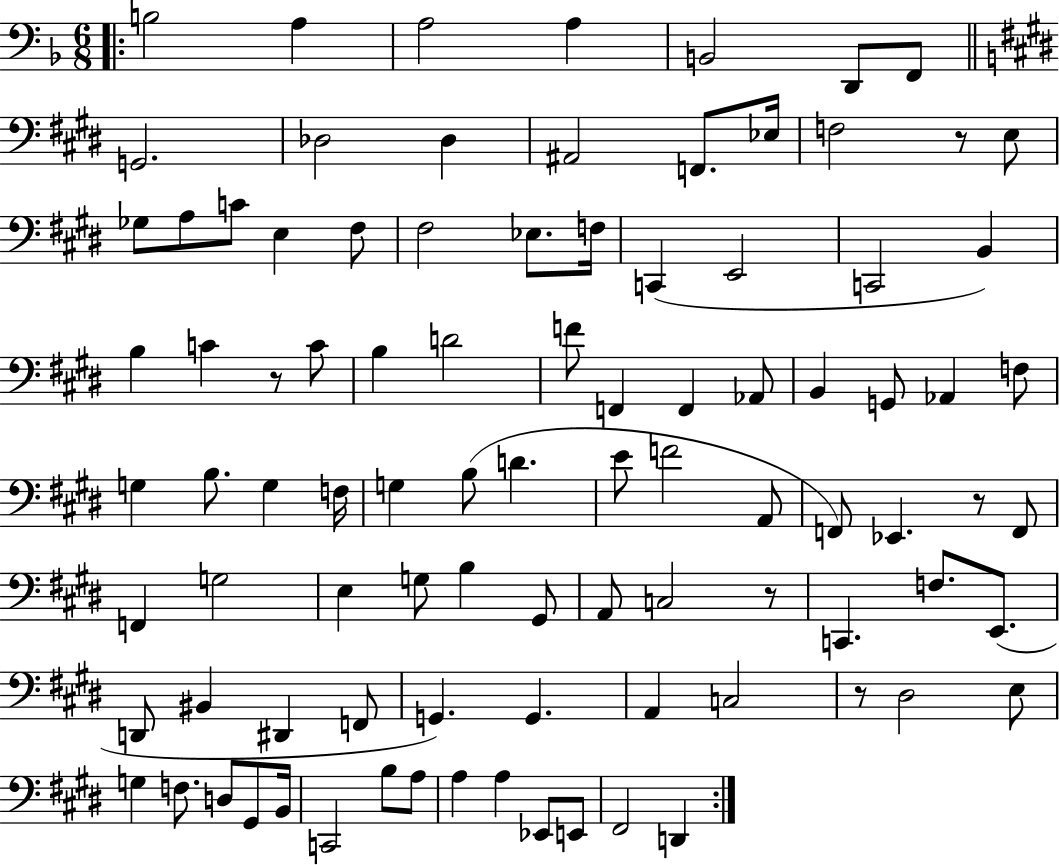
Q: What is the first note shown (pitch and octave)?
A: B3